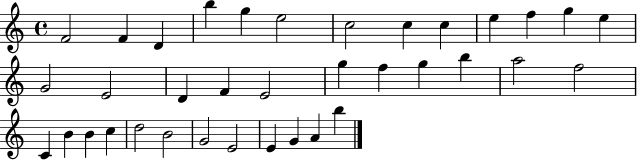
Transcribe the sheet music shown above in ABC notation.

X:1
T:
M:C
L:1/8
K:C
F4 F2 D2 | b2 g2 e4 | c4 c2 c2 | e2 f2 g2 e2 |
G4 E4 | D2 F2 E4 | g2 f2 g2 b2 | a4 f4 |
C2 B2 B2 c2 | d4 B4 | G4 E4 | E2 G2 A2 b2 |]